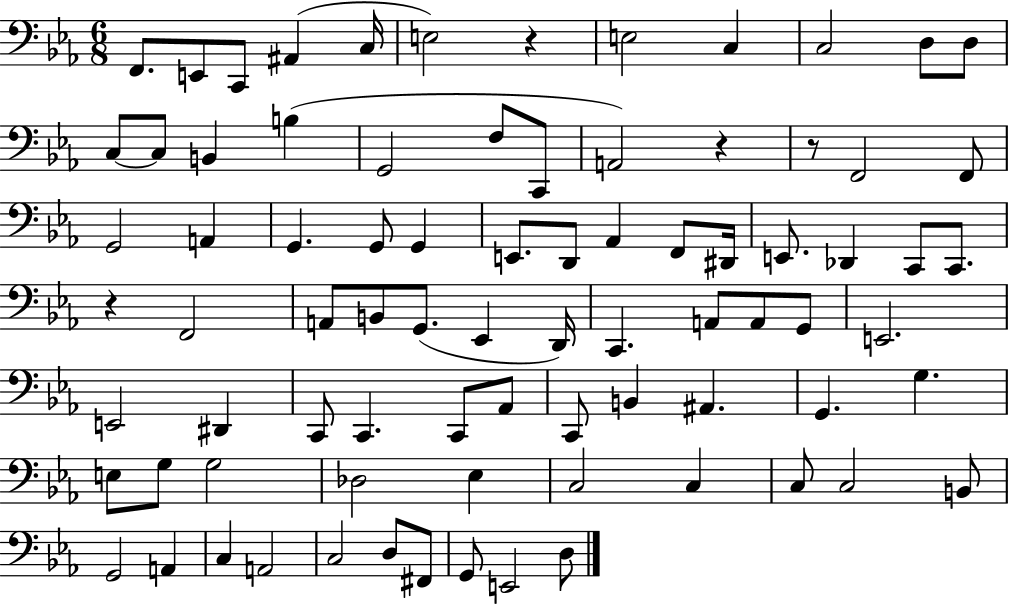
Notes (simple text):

F2/e. E2/e C2/e A#2/q C3/s E3/h R/q E3/h C3/q C3/h D3/e D3/e C3/e C3/e B2/q B3/q G2/h F3/e C2/e A2/h R/q R/e F2/h F2/e G2/h A2/q G2/q. G2/e G2/q E2/e. D2/e Ab2/q F2/e D#2/s E2/e. Db2/q C2/e C2/e. R/q F2/h A2/e B2/e G2/e. Eb2/q D2/s C2/q. A2/e A2/e G2/e E2/h. E2/h D#2/q C2/e C2/q. C2/e Ab2/e C2/e B2/q A#2/q. G2/q. G3/q. E3/e G3/e G3/h Db3/h Eb3/q C3/h C3/q C3/e C3/h B2/e G2/h A2/q C3/q A2/h C3/h D3/e F#2/e G2/e E2/h D3/e